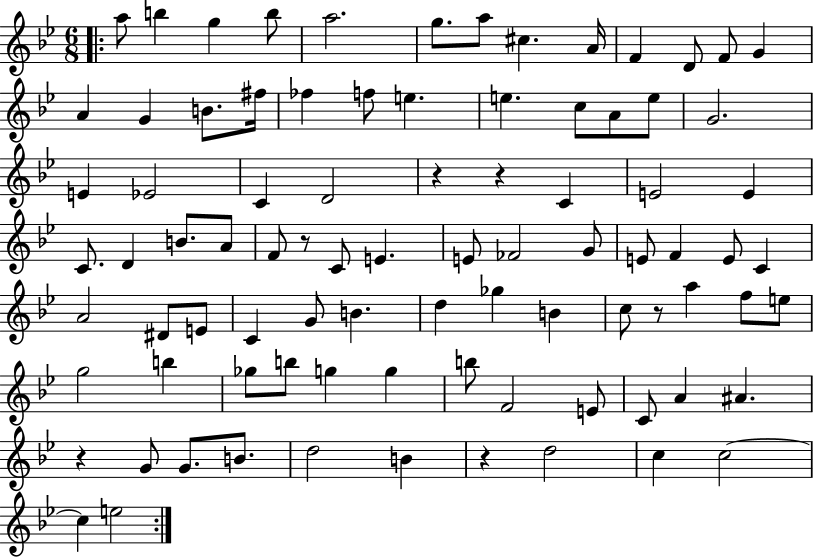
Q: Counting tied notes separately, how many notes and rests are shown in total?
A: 87